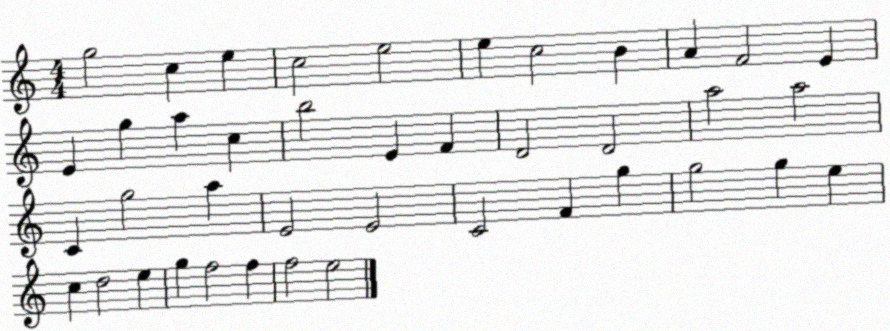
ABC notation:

X:1
T:
M:4/4
L:1/8
K:C
g4 c2 e2 | c4 e4 | e2 c4 B2 | A2 F4 E2 |
E2 g2 a2 c2 | b4 E2 F2 | D4 D4 | a4 a4 |
C2 g4 a2 | E4 E4 | C4 F2 g2 | g4 g2 e2 |
c2 d4 e2 | g2 f4 f2 | f4 e4 |]